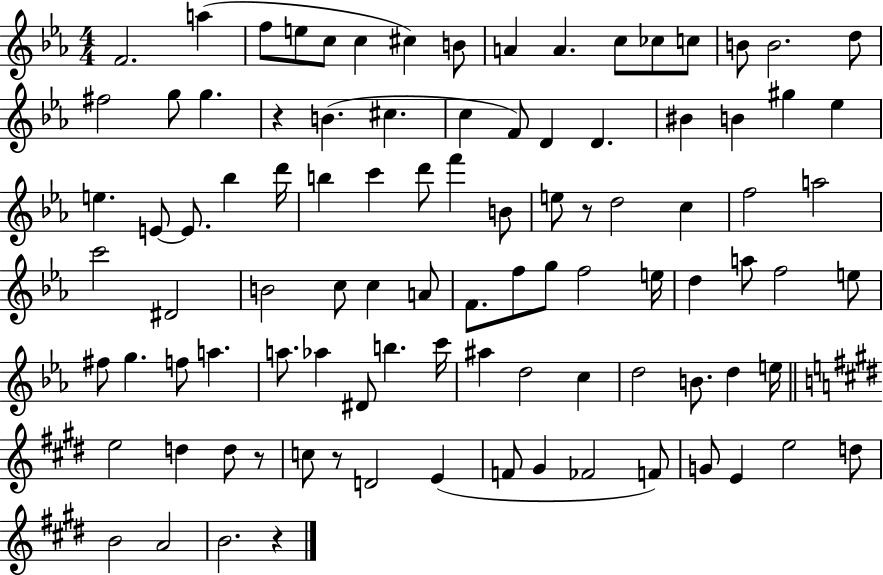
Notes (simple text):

F4/h. A5/q F5/e E5/e C5/e C5/q C#5/q B4/e A4/q A4/q. C5/e Cb5/e C5/e B4/e B4/h. D5/e F#5/h G5/e G5/q. R/q B4/q. C#5/q. C5/q F4/e D4/q D4/q. B#4/q B4/q G#5/q Eb5/q E5/q. E4/e E4/e. Bb5/q D6/s B5/q C6/q D6/e F6/q B4/e E5/e R/e D5/h C5/q F5/h A5/h C6/h D#4/h B4/h C5/e C5/q A4/e F4/e. F5/e G5/e F5/h E5/s D5/q A5/e F5/h E5/e F#5/e G5/q. F5/e A5/q. A5/e. Ab5/q D#4/e B5/q. C6/s A#5/q D5/h C5/q D5/h B4/e. D5/q E5/s E5/h D5/q D5/e R/e C5/e R/e D4/h E4/q F4/e G#4/q Fb4/h F4/e G4/e E4/q E5/h D5/e B4/h A4/h B4/h. R/q